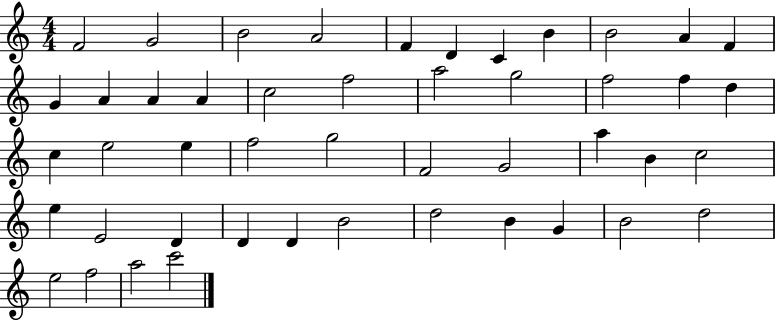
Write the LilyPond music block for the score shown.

{
  \clef treble
  \numericTimeSignature
  \time 4/4
  \key c \major
  f'2 g'2 | b'2 a'2 | f'4 d'4 c'4 b'4 | b'2 a'4 f'4 | \break g'4 a'4 a'4 a'4 | c''2 f''2 | a''2 g''2 | f''2 f''4 d''4 | \break c''4 e''2 e''4 | f''2 g''2 | f'2 g'2 | a''4 b'4 c''2 | \break e''4 e'2 d'4 | d'4 d'4 b'2 | d''2 b'4 g'4 | b'2 d''2 | \break e''2 f''2 | a''2 c'''2 | \bar "|."
}